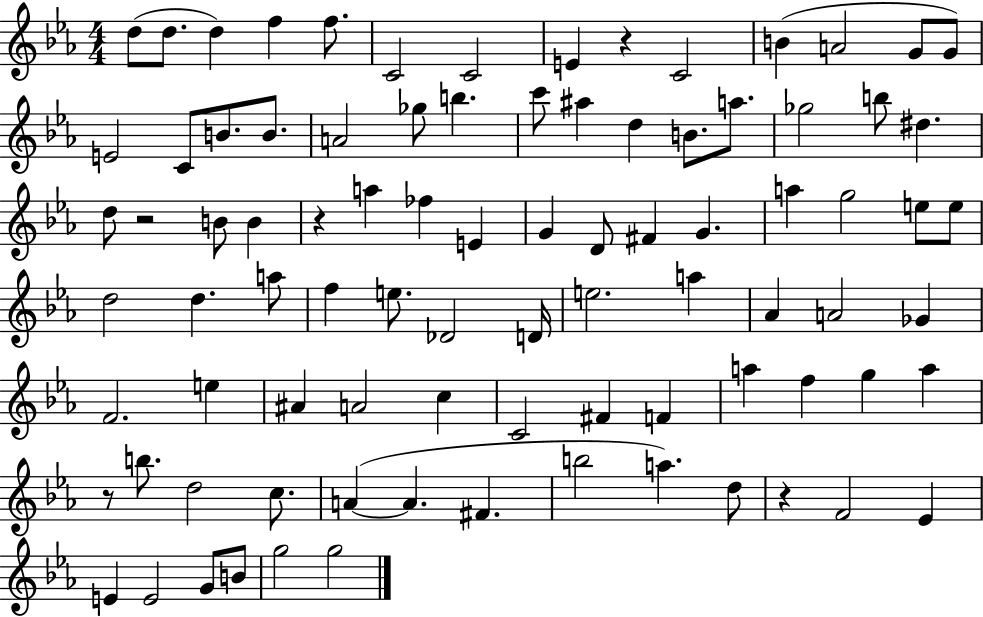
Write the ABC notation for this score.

X:1
T:
M:4/4
L:1/8
K:Eb
(d d3/2 d2) f2 f3/2 | C4 C4 | =E2 z2 C4 | (=B2 =A4 G G) |
=E4 C =B3/2 =B3/2 | =A4 _g =b3 | c' ^a2 d2 =B3/2 =a3/2 | _g4 =b ^d3 |
d z4 =B =B2 | z2 =a2 _f2 =E2 | G2 D ^F2 G3 | =a2 g4 =e =e |
d4 d3 =a | f2 =e3/2 _D4 =D/2 | =e6 =a2 | A2 =A4 _G2 |
F6 =e2 | ^A2 =A4 c2 | C4 ^F2 =F2 | =a2 f2 g2 =a2 |
z =b3/2 d4 c3/2 | (=A2- =A3 ^F3 | =b4 =a3) d | z2 F4 E2 |
=E2 =E4 G =B | g4 g4 |]